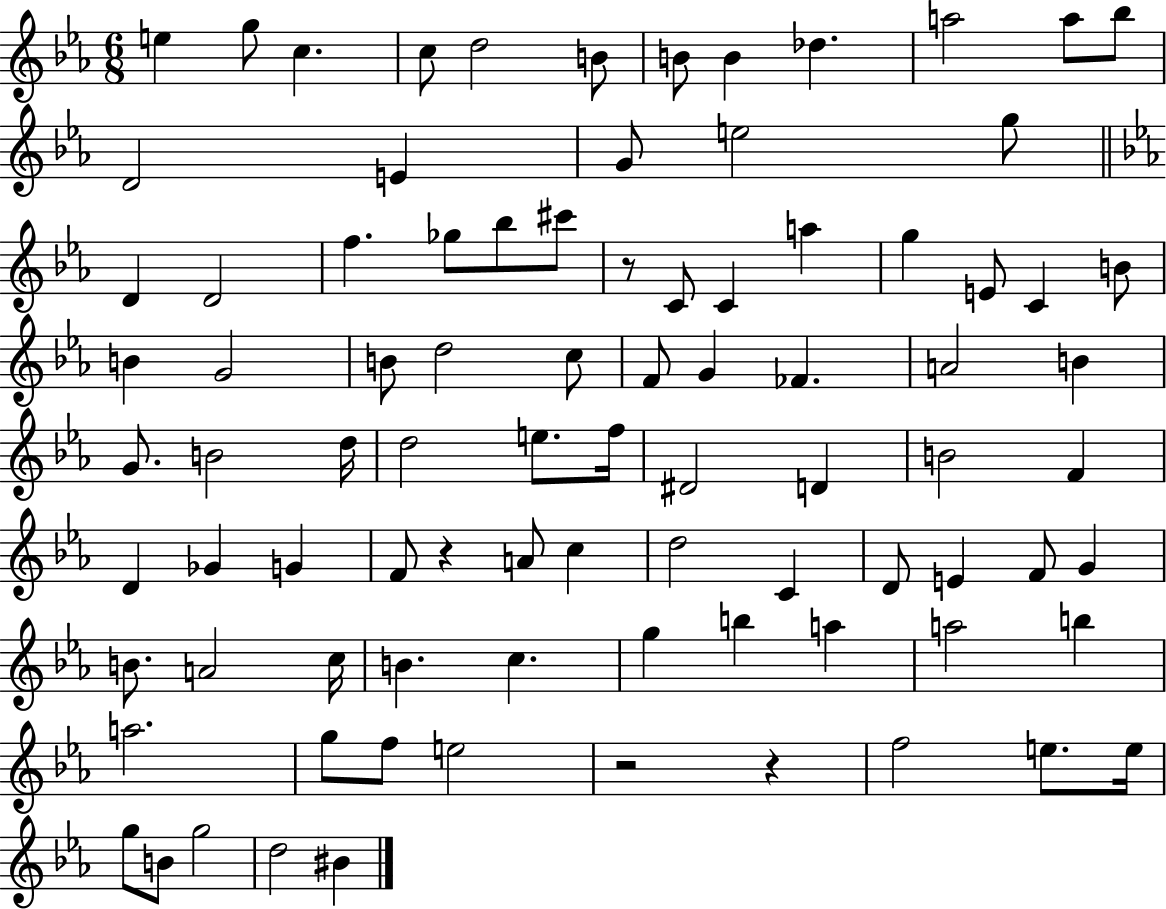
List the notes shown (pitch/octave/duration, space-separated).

E5/q G5/e C5/q. C5/e D5/h B4/e B4/e B4/q Db5/q. A5/h A5/e Bb5/e D4/h E4/q G4/e E5/h G5/e D4/q D4/h F5/q. Gb5/e Bb5/e C#6/e R/e C4/e C4/q A5/q G5/q E4/e C4/q B4/e B4/q G4/h B4/e D5/h C5/e F4/e G4/q Fb4/q. A4/h B4/q G4/e. B4/h D5/s D5/h E5/e. F5/s D#4/h D4/q B4/h F4/q D4/q Gb4/q G4/q F4/e R/q A4/e C5/q D5/h C4/q D4/e E4/q F4/e G4/q B4/e. A4/h C5/s B4/q. C5/q. G5/q B5/q A5/q A5/h B5/q A5/h. G5/e F5/e E5/h R/h R/q F5/h E5/e. E5/s G5/e B4/e G5/h D5/h B#4/q